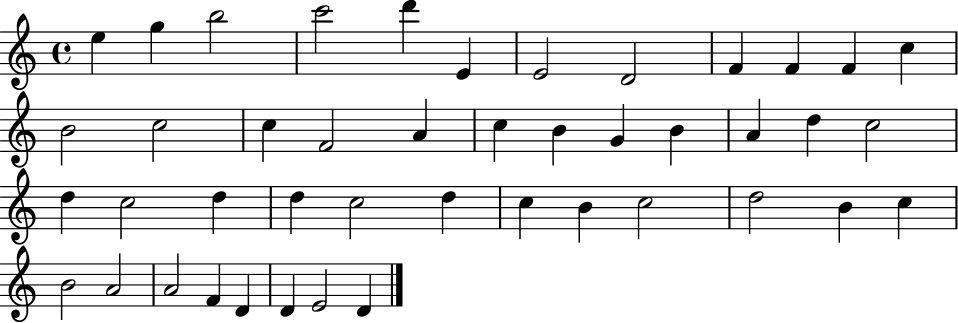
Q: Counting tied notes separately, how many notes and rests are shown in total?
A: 44